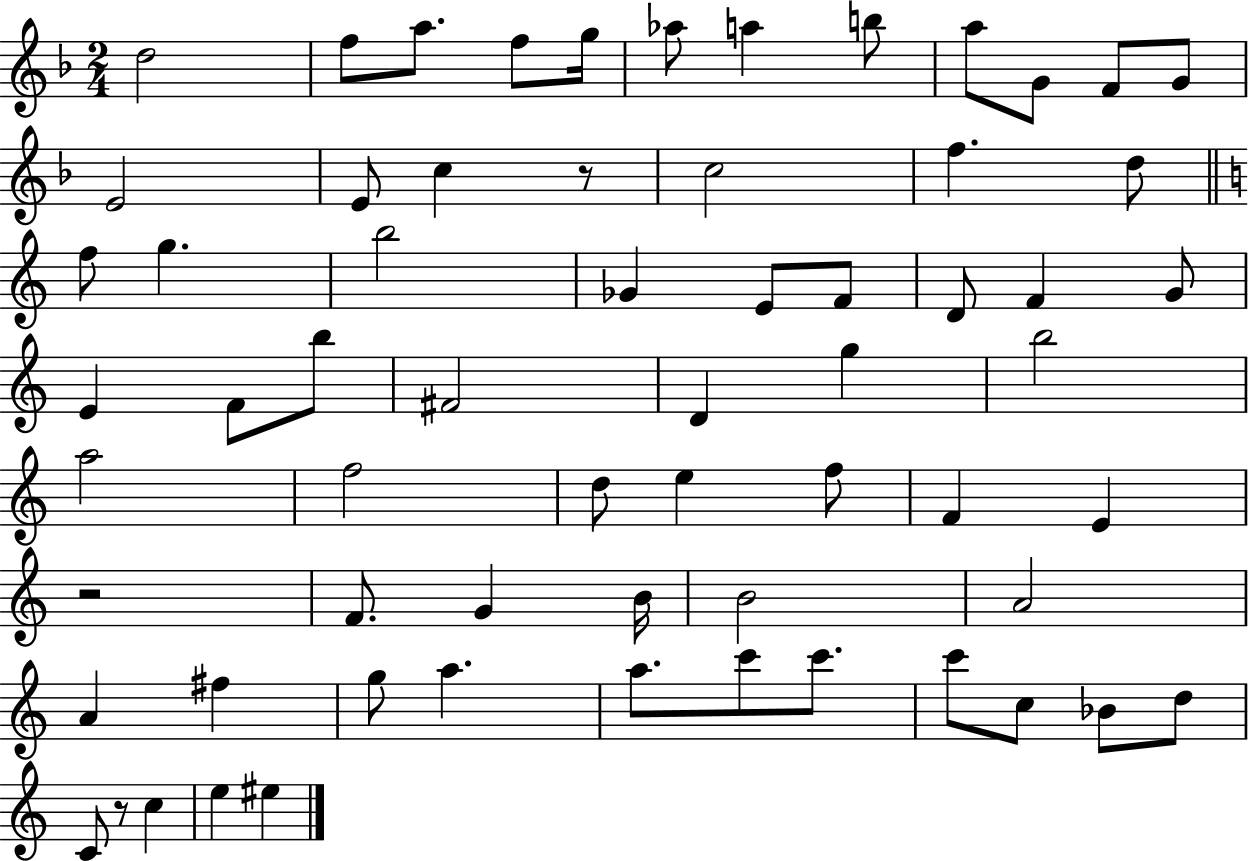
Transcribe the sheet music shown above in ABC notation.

X:1
T:
M:2/4
L:1/8
K:F
d4 | f a3/2 f g/2 | _a =a2 =b | a G F G |
E4 | E c2 z | c4 | f3 d ||
K:C
f g3 | b4 | _G2 E F | D F2 G |
E2 F b | ^F4 | D2 g2 | b4 |
a4 | f4 | d e2 f | F2 E2 |
z4 | F3/2 G2 B/2 | B4 | A4 |
A2 ^f2 | g a3 | a3/2 c' c'3/2 | c' c _B d |
C z c2 | e2 ^e2 |]